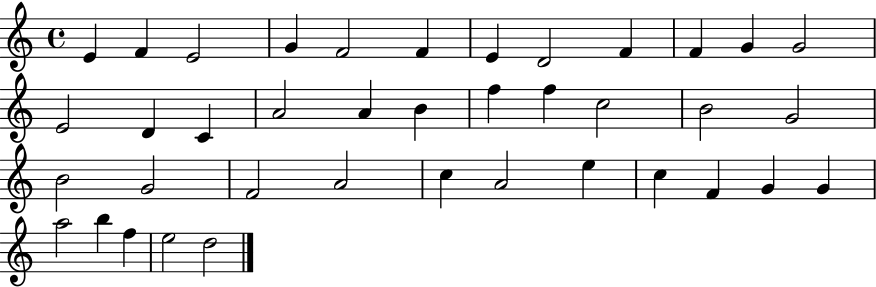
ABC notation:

X:1
T:
M:C
L:1/8
K:C
E2 F2 E4 | G2 F4 F2 | E2 D4 F2 | F2 G2 G4 |
E4 D2 C2 | A4 A2 B2 | f2 f2 c4 | B4 G4 |
B4 G4 | F4 A4 | c2 A4 e2 | c2 F2 G2 G2 |
a4 b2 f2 | e4 d4 |]